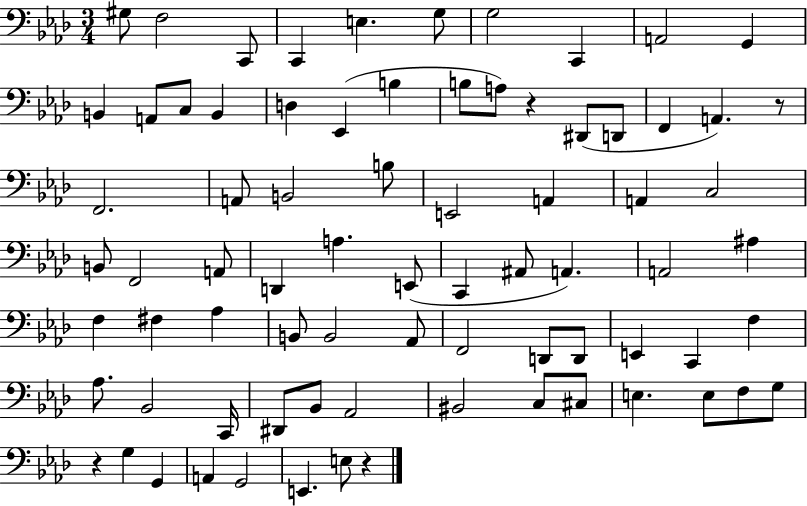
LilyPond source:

{
  \clef bass
  \numericTimeSignature
  \time 3/4
  \key aes \major
  gis8 f2 c,8 | c,4 e4. g8 | g2 c,4 | a,2 g,4 | \break b,4 a,8 c8 b,4 | d4 ees,4( b4 | b8 a8) r4 dis,8( d,8 | f,4 a,4.) r8 | \break f,2. | a,8 b,2 b8 | e,2 a,4 | a,4 c2 | \break b,8 f,2 a,8 | d,4 a4. e,8( | c,4 ais,8 a,4.) | a,2 ais4 | \break f4 fis4 aes4 | b,8 b,2 aes,8 | f,2 d,8 d,8 | e,4 c,4 f4 | \break aes8. bes,2 c,16 | dis,8 bes,8 aes,2 | bis,2 c8 cis8 | e4. e8 f8 g8 | \break r4 g4 g,4 | a,4 g,2 | e,4. e8 r4 | \bar "|."
}